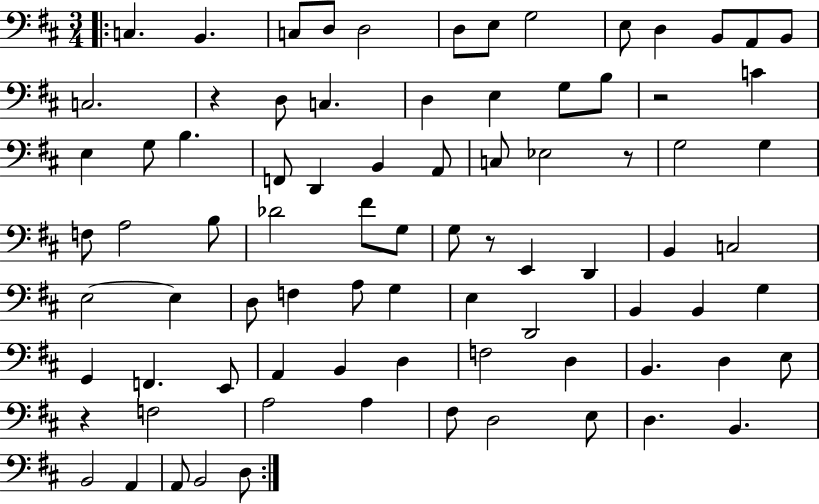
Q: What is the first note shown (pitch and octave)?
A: C3